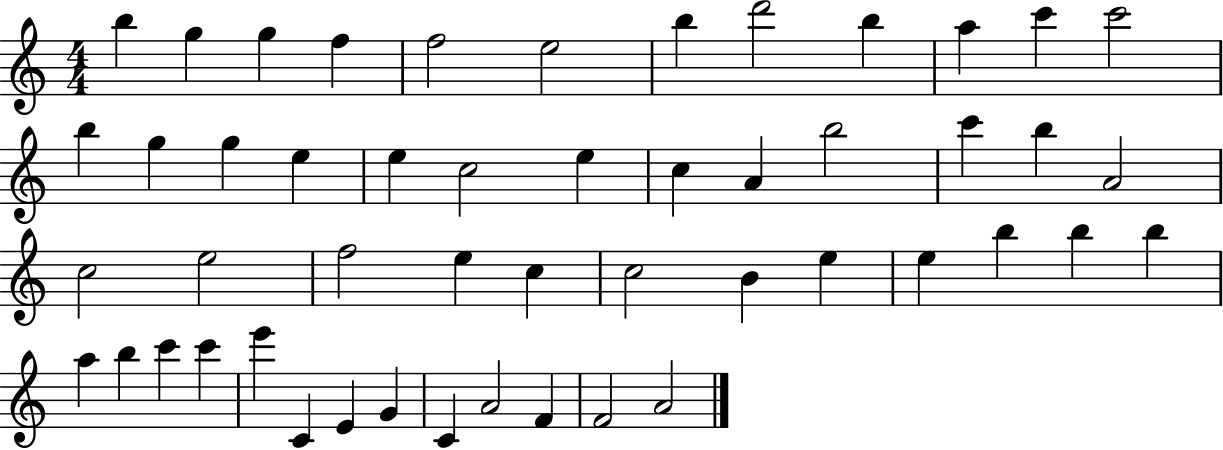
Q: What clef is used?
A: treble